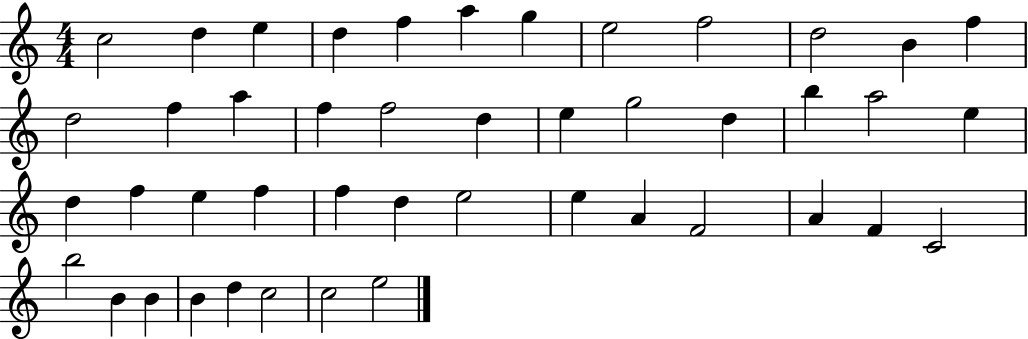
X:1
T:
M:4/4
L:1/8
K:C
c4 d2 e2 | d2 f2 a2 g2 | e4 f4 | d4 B2 f2 |
d4 f2 a2 | f2 f4 d2 | e2 g4 d2 | b2 a4 e2 |
d2 f2 e2 f2 | f2 d2 e4 | e2 A2 F4 | A2 F2 C4 |
b4 B2 B2 | B2 d2 c4 | c4 e4 |]